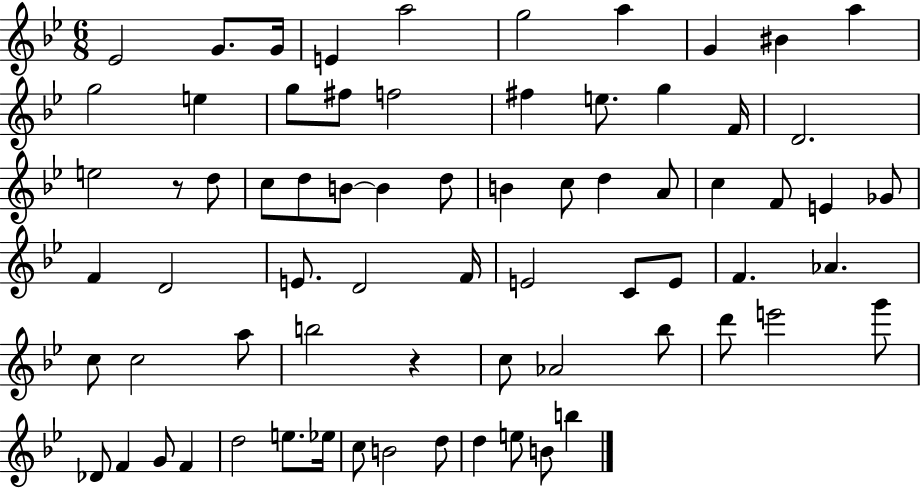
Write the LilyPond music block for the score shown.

{
  \clef treble
  \numericTimeSignature
  \time 6/8
  \key bes \major
  ees'2 g'8. g'16 | e'4 a''2 | g''2 a''4 | g'4 bis'4 a''4 | \break g''2 e''4 | g''8 fis''8 f''2 | fis''4 e''8. g''4 f'16 | d'2. | \break e''2 r8 d''8 | c''8 d''8 b'8~ b'4 d''8 | b'4 c''8 d''4 a'8 | c''4 f'8 e'4 ges'8 | \break f'4 d'2 | e'8. d'2 f'16 | e'2 c'8 e'8 | f'4. aes'4. | \break c''8 c''2 a''8 | b''2 r4 | c''8 aes'2 bes''8 | d'''8 e'''2 g'''8 | \break des'8 f'4 g'8 f'4 | d''2 e''8. ees''16 | c''8 b'2 d''8 | d''4 e''8 b'8 b''4 | \break \bar "|."
}